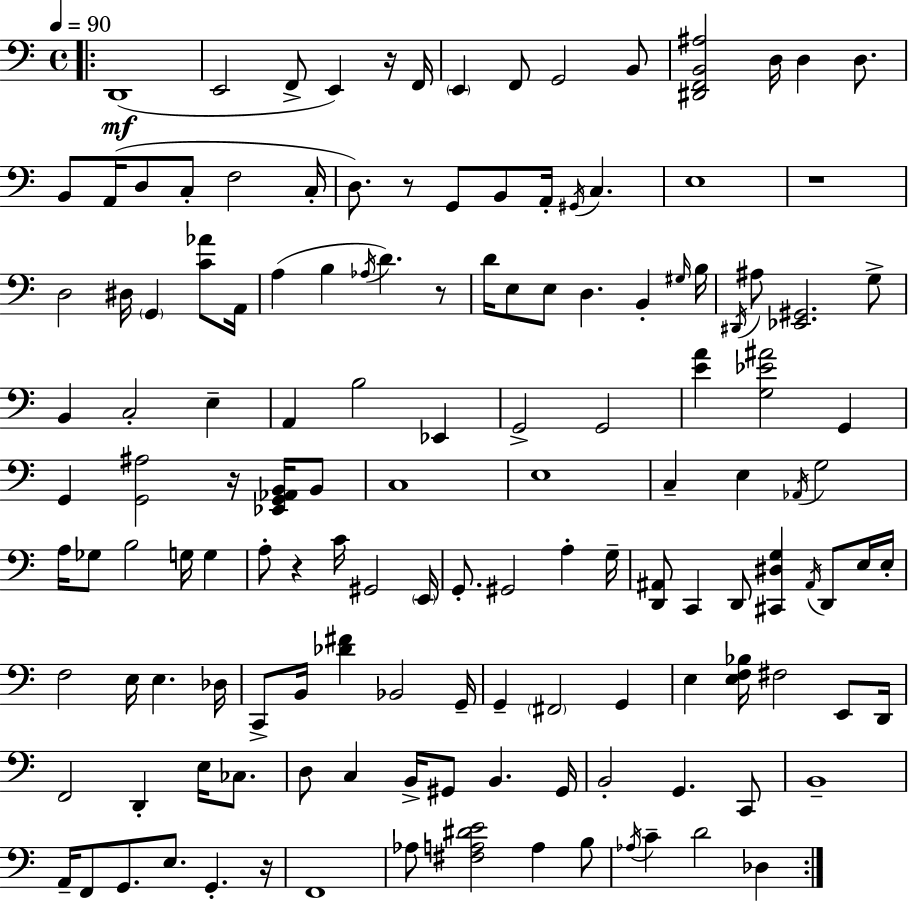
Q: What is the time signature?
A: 4/4